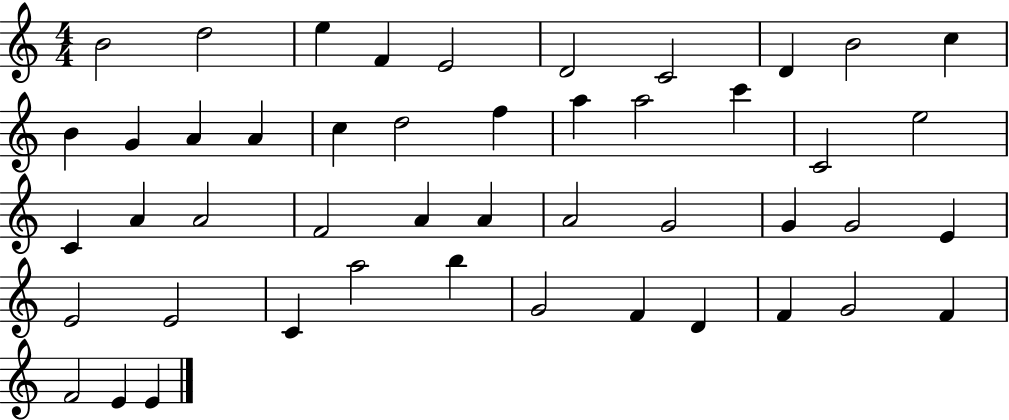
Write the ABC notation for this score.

X:1
T:
M:4/4
L:1/8
K:C
B4 d4 | e2 F2 E4 | D4 C4 | D2 B4 c2 |
B2 G2 A2 A2 | c2 d4 f2 | a2 a4 c'2 | C4 e4 |
C2 A2 A4 | F4 A2 A2 | A4 G4 | G2 G4 E2 |
E4 E4 | C2 a4 b2 | G4 F2 D2 | F2 G4 F2 |
F4 E2 E2 |]